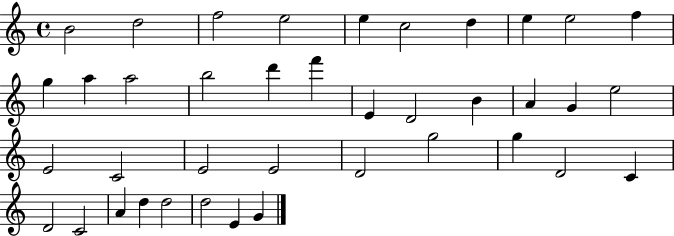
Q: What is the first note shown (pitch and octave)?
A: B4